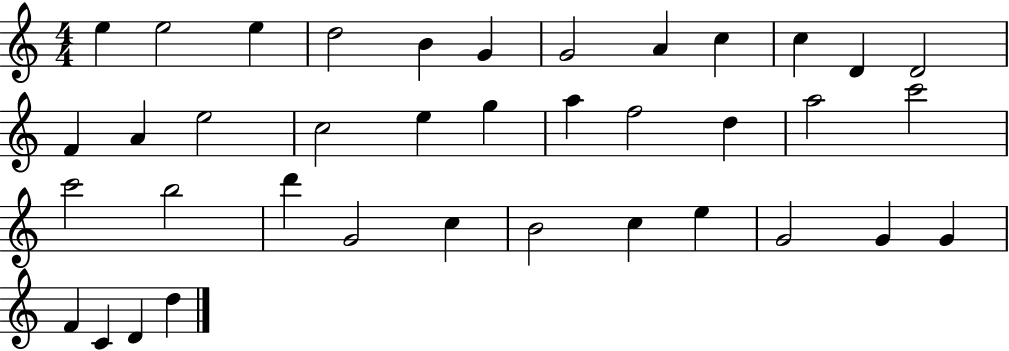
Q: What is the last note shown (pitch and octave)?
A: D5